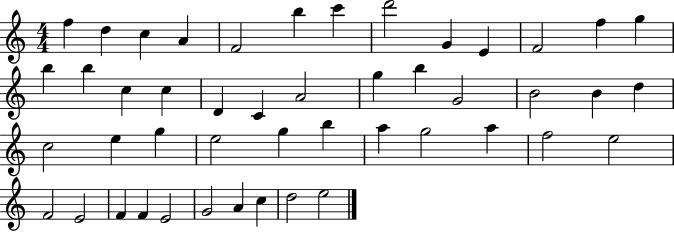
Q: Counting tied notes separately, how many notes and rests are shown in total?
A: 47